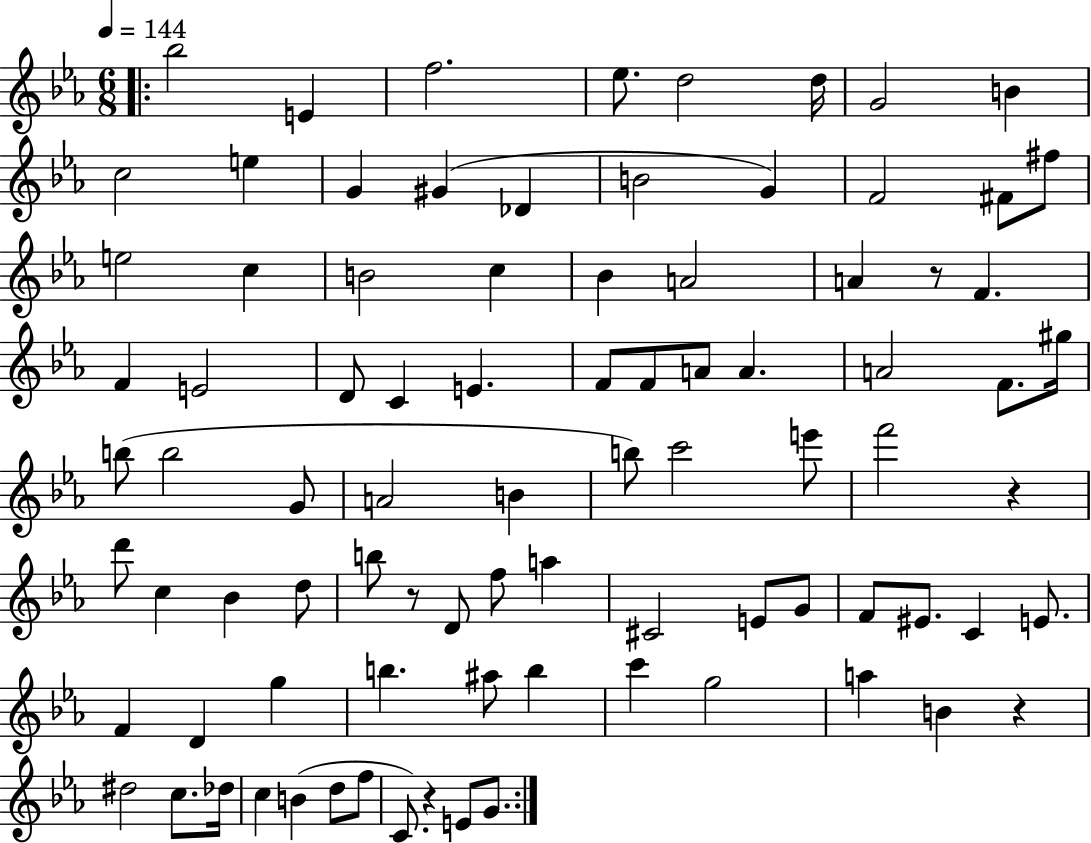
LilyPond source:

{
  \clef treble
  \numericTimeSignature
  \time 6/8
  \key ees \major
  \tempo 4 = 144
  \repeat volta 2 { \bar ".|:" bes''2 e'4 | f''2. | ees''8. d''2 d''16 | g'2 b'4 | \break c''2 e''4 | g'4 gis'4( des'4 | b'2 g'4) | f'2 fis'8 fis''8 | \break e''2 c''4 | b'2 c''4 | bes'4 a'2 | a'4 r8 f'4. | \break f'4 e'2 | d'8 c'4 e'4. | f'8 f'8 a'8 a'4. | a'2 f'8. gis''16 | \break b''8( b''2 g'8 | a'2 b'4 | b''8) c'''2 e'''8 | f'''2 r4 | \break d'''8 c''4 bes'4 d''8 | b''8 r8 d'8 f''8 a''4 | cis'2 e'8 g'8 | f'8 eis'8. c'4 e'8. | \break f'4 d'4 g''4 | b''4. ais''8 b''4 | c'''4 g''2 | a''4 b'4 r4 | \break dis''2 c''8. des''16 | c''4 b'4( d''8 f''8 | c'8.) r4 e'8 g'8. | }
}